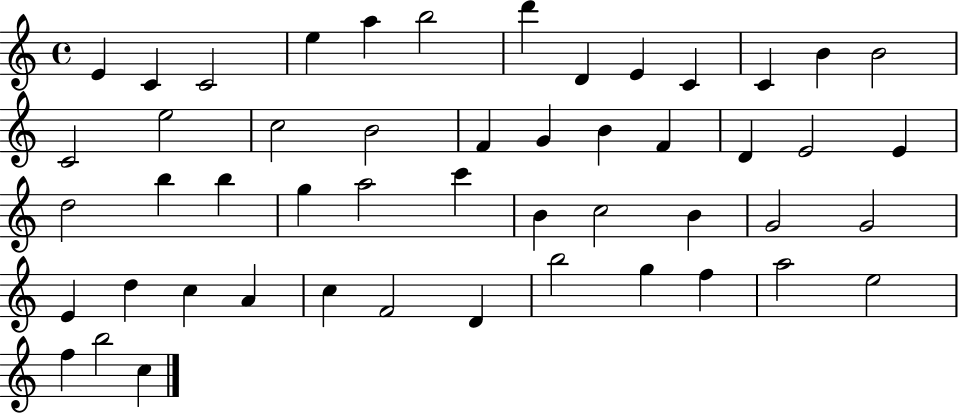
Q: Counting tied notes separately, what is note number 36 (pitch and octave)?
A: E4